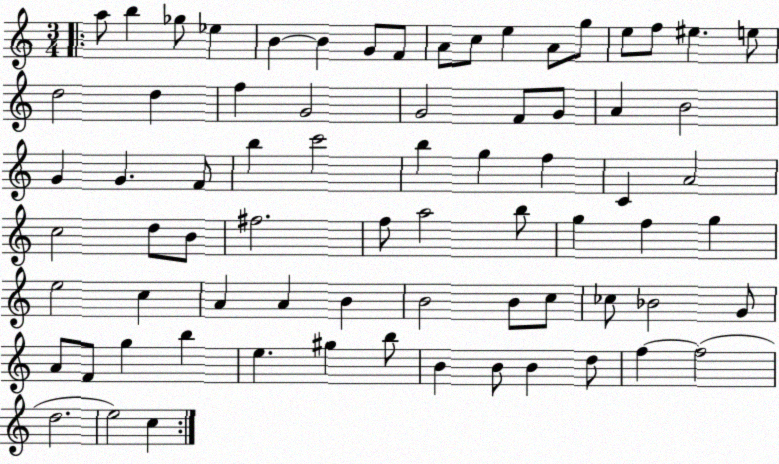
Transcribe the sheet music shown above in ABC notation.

X:1
T:
M:3/4
L:1/8
K:C
|: a b2 _g _e2 | B2- B2 G F | A c e2 A g | e f ^e3 =e |
d4 d2 | f2 G4 | G4 F G | A2 B4 |
G2 G3 F | b2 c'4 | b2 g2 f2 | C2 A4 |
c4 d B | ^f6 | f a4 b | g2 f2 g2 |
e4 c2 | A2 A2 B2 | B4 B c | _c _B4 G |
A F g2 b2 | e3 ^g2 b | B2 B B2 d | f2- (f4 |
d6 | e4) c2 :|